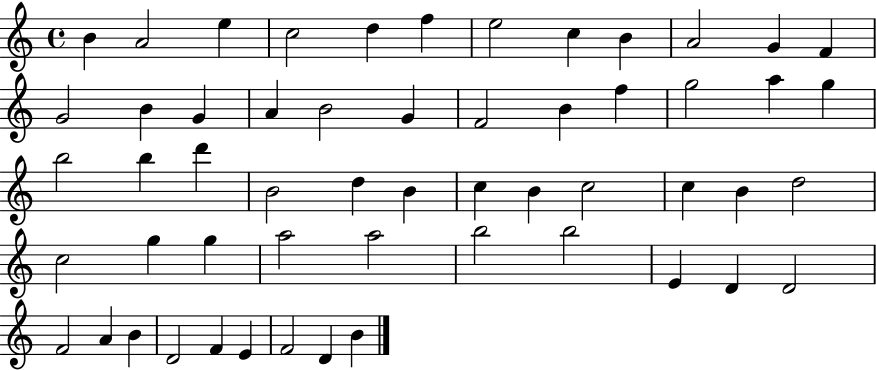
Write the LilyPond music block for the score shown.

{
  \clef treble
  \time 4/4
  \defaultTimeSignature
  \key c \major
  b'4 a'2 e''4 | c''2 d''4 f''4 | e''2 c''4 b'4 | a'2 g'4 f'4 | \break g'2 b'4 g'4 | a'4 b'2 g'4 | f'2 b'4 f''4 | g''2 a''4 g''4 | \break b''2 b''4 d'''4 | b'2 d''4 b'4 | c''4 b'4 c''2 | c''4 b'4 d''2 | \break c''2 g''4 g''4 | a''2 a''2 | b''2 b''2 | e'4 d'4 d'2 | \break f'2 a'4 b'4 | d'2 f'4 e'4 | f'2 d'4 b'4 | \bar "|."
}